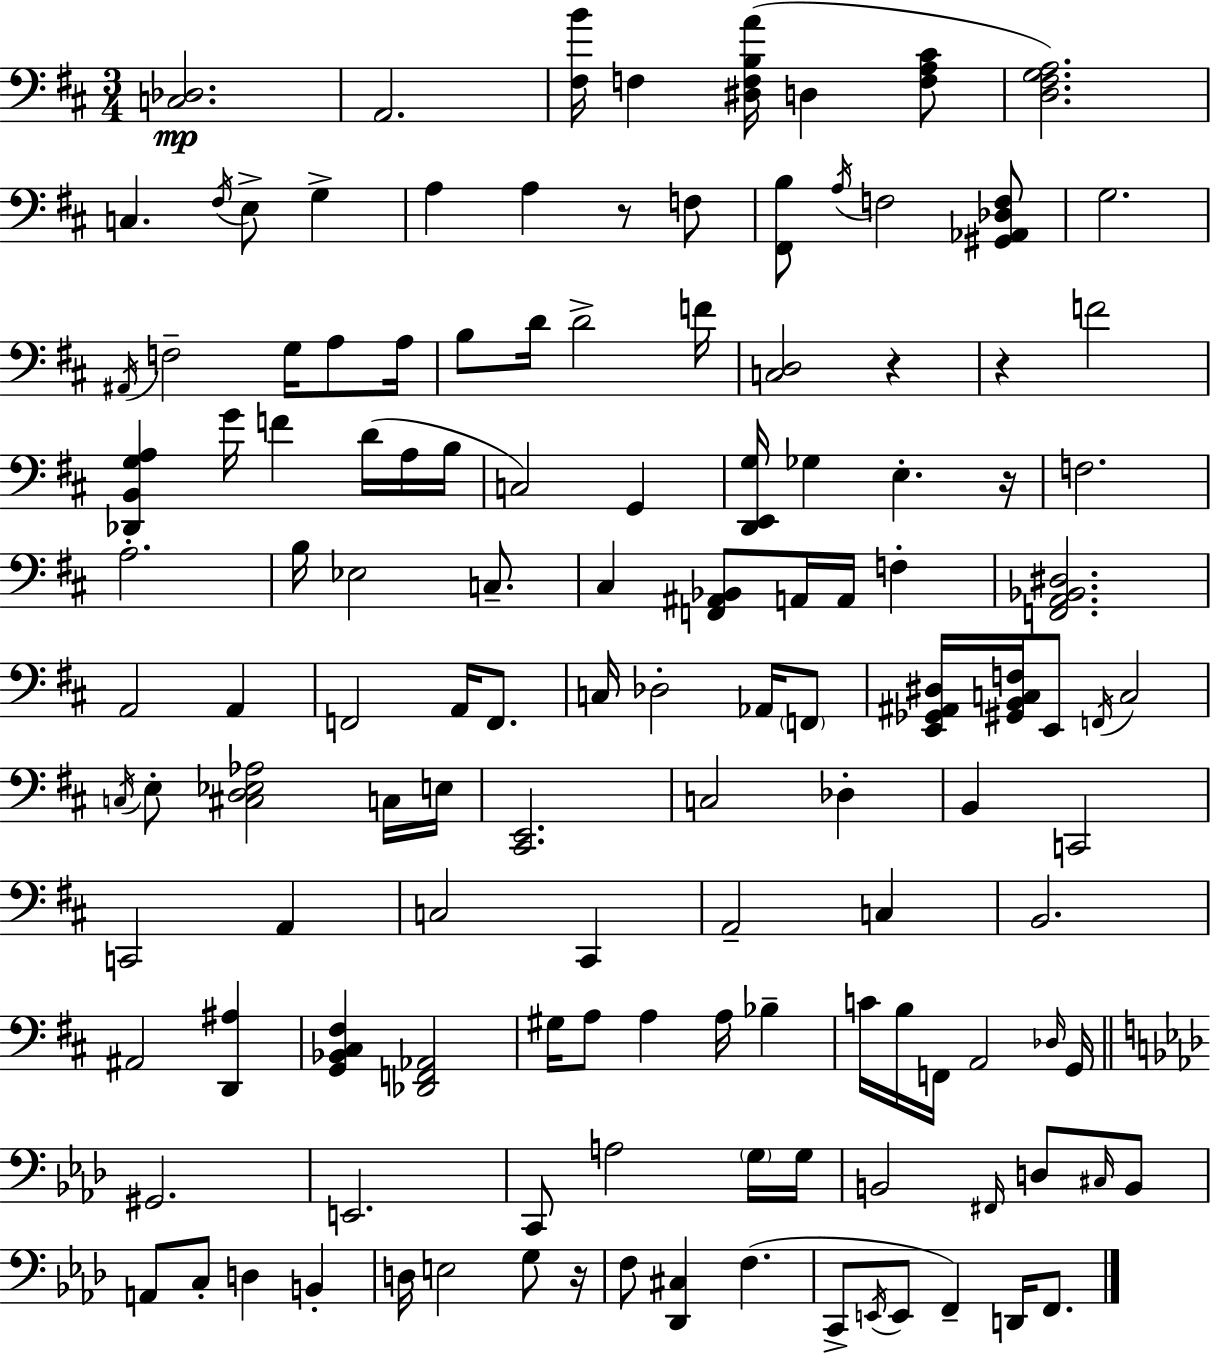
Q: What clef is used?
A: bass